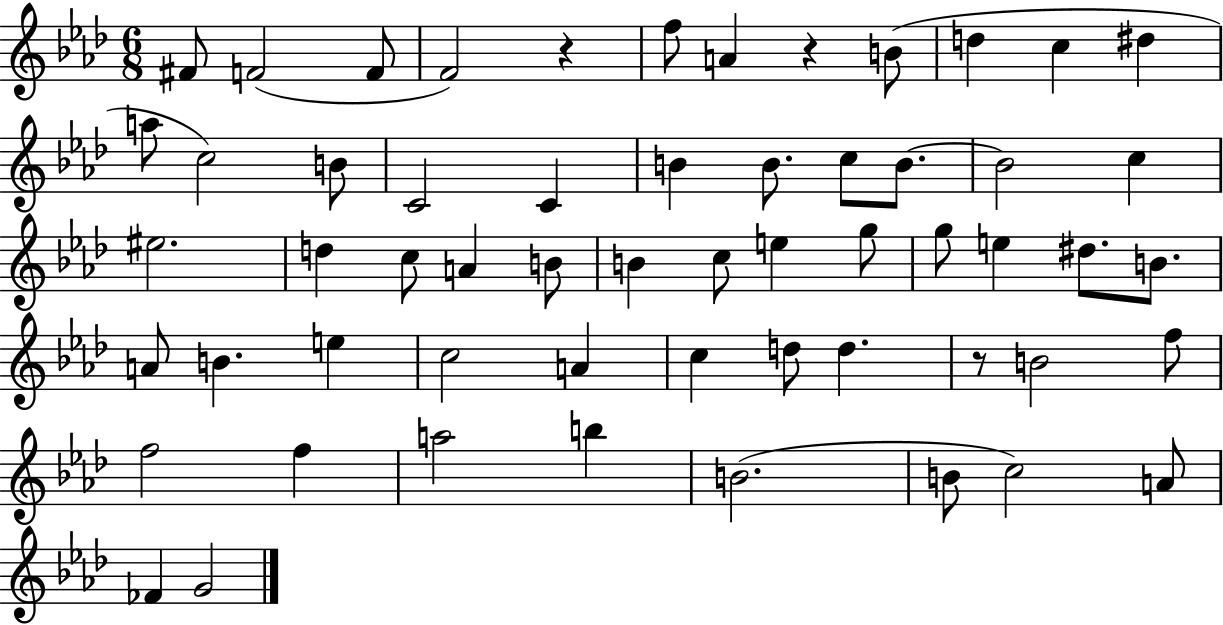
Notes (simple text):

F#4/e F4/h F4/e F4/h R/q F5/e A4/q R/q B4/e D5/q C5/q D#5/q A5/e C5/h B4/e C4/h C4/q B4/q B4/e. C5/e B4/e. B4/h C5/q E#5/h. D5/q C5/e A4/q B4/e B4/q C5/e E5/q G5/e G5/e E5/q D#5/e. B4/e. A4/e B4/q. E5/q C5/h A4/q C5/q D5/e D5/q. R/e B4/h F5/e F5/h F5/q A5/h B5/q B4/h. B4/e C5/h A4/e Fb4/q G4/h